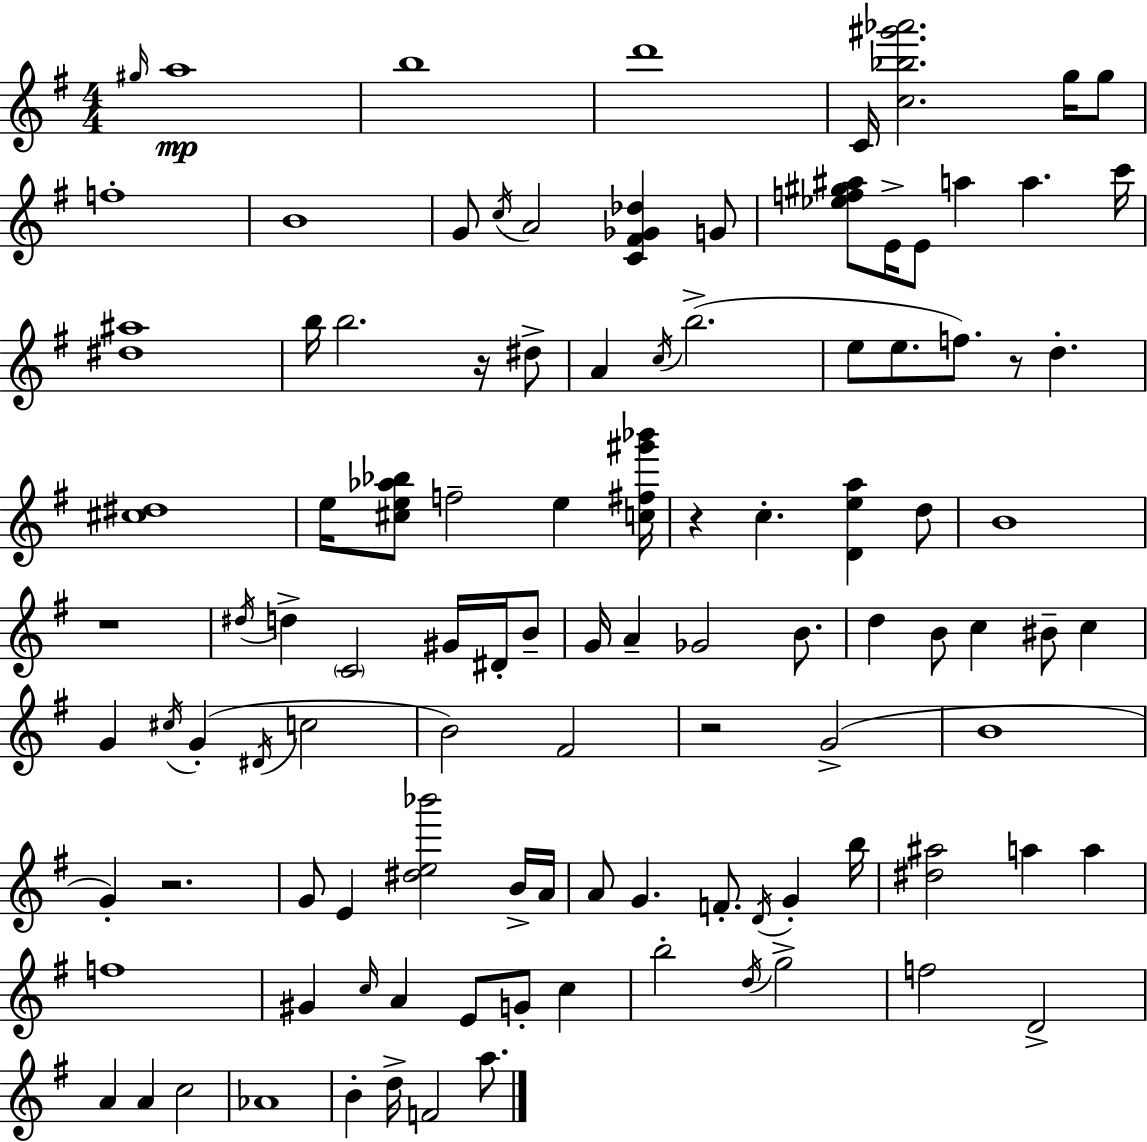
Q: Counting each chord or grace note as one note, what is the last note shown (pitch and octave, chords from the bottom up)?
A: A5